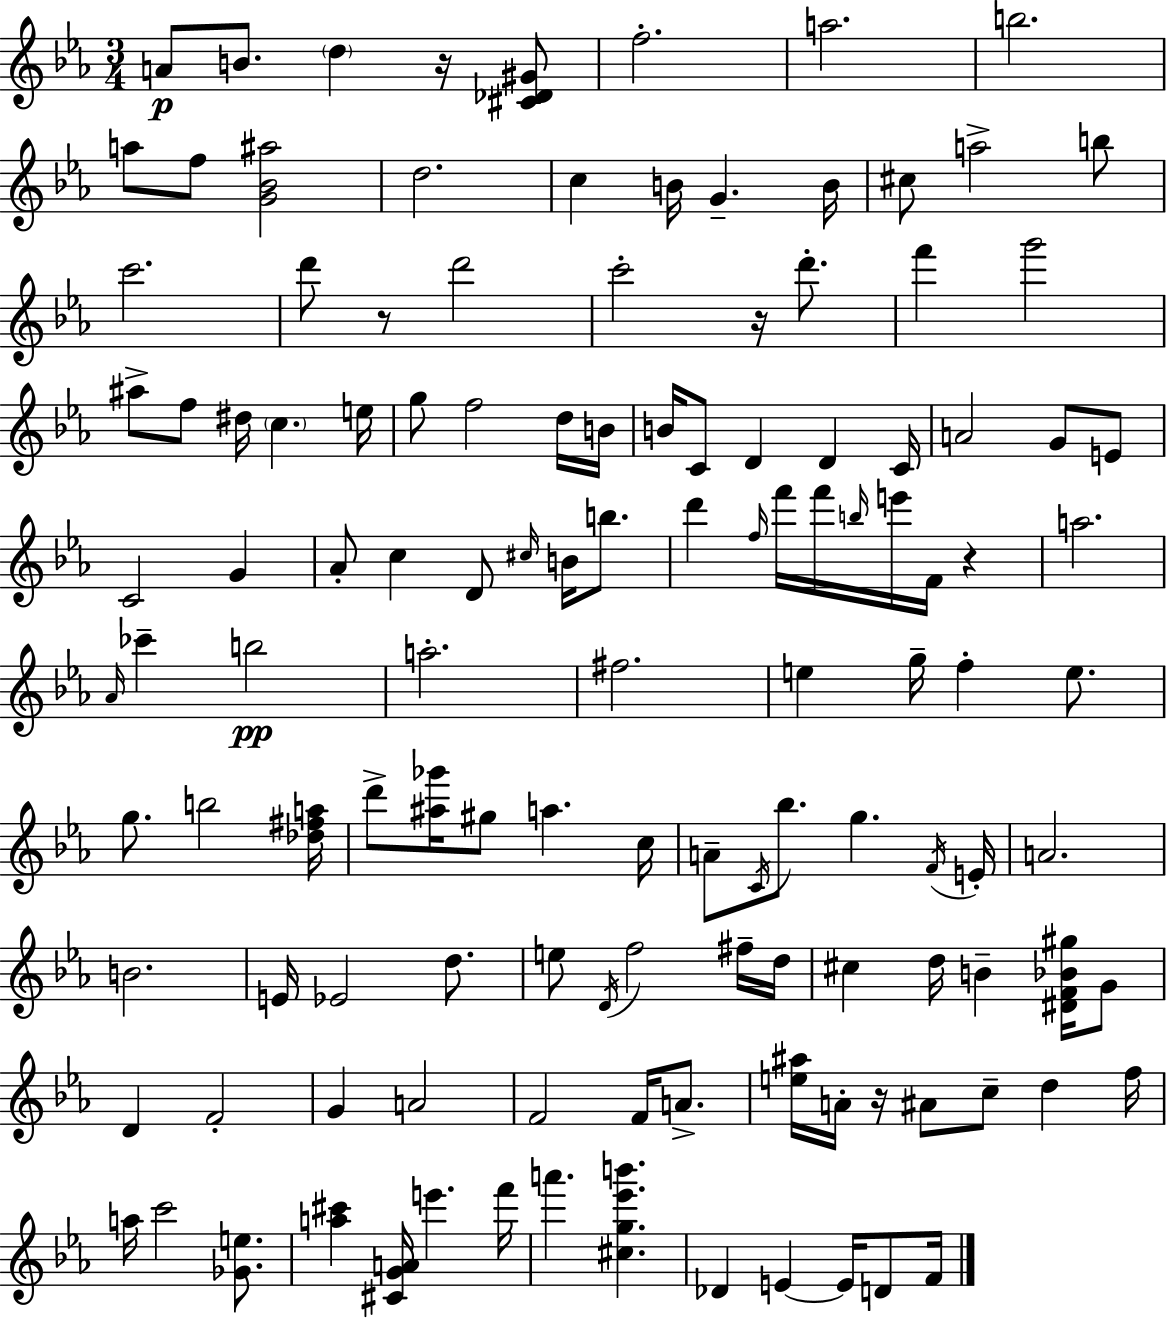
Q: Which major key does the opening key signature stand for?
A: Eb major